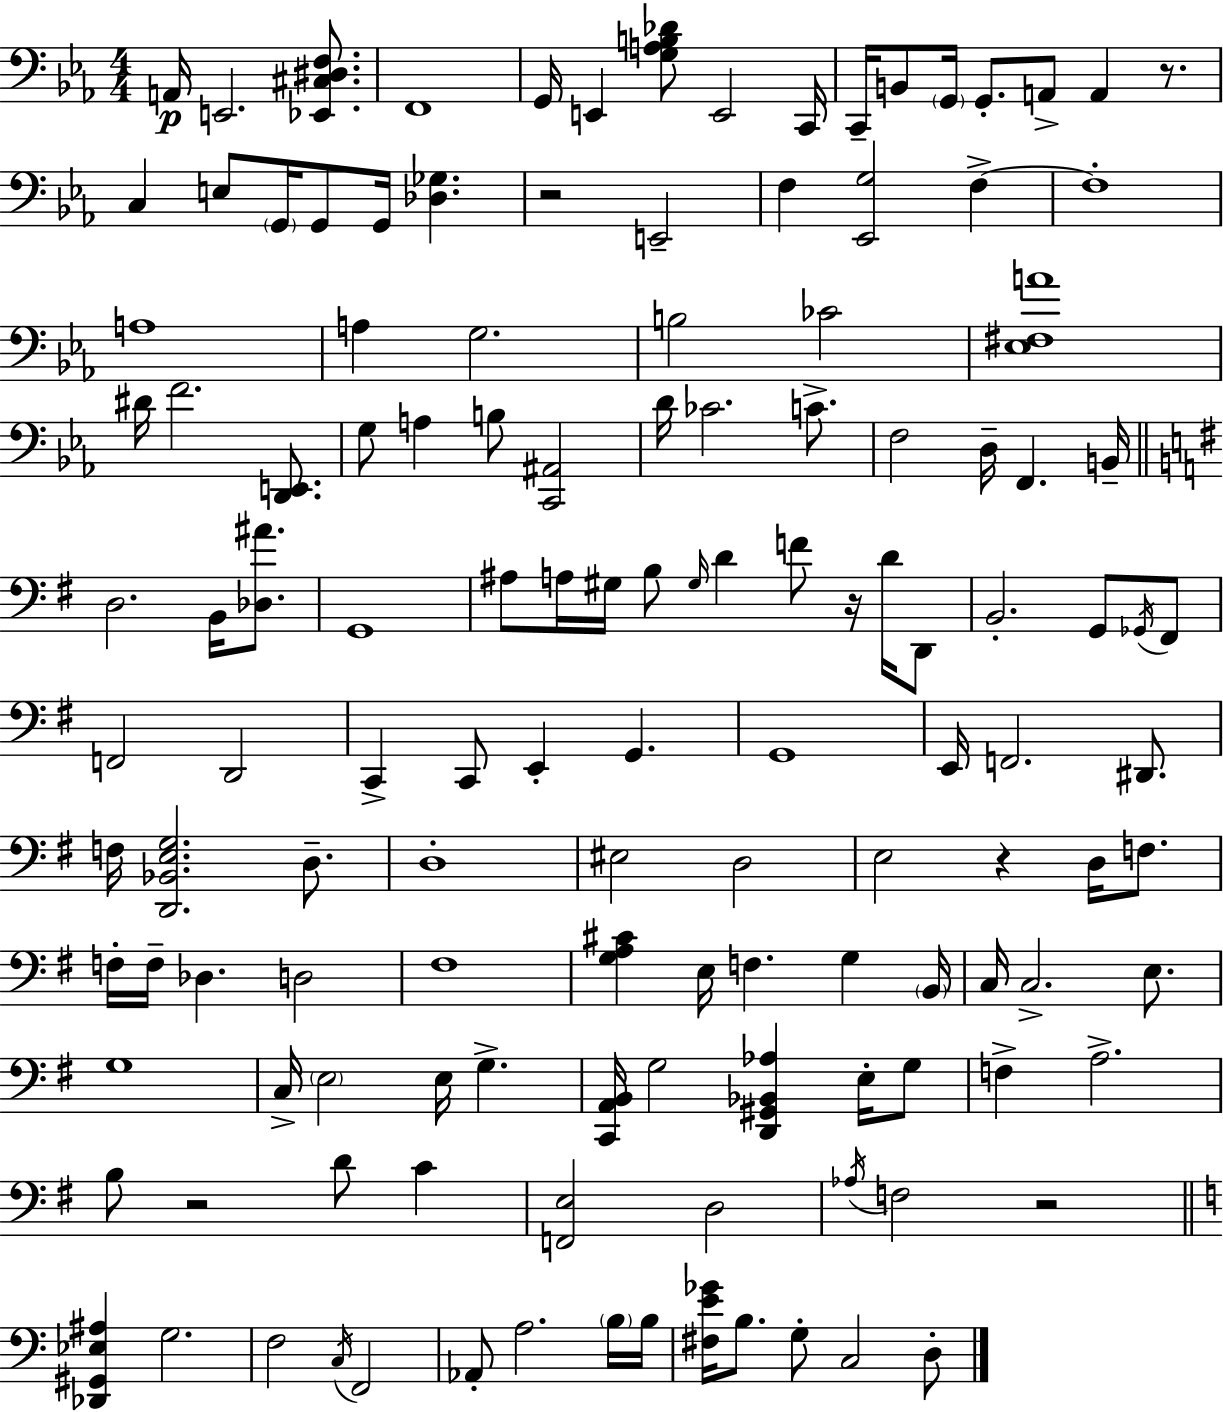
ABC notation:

X:1
T:
M:4/4
L:1/8
K:Cm clef=bass
!p!=A,,/2 =E,,6 [_E,,^C,^D,F,]3/2 | F,,8 | G,,/2 =E,,2 [G,=A,=B,_D] =E,,4 C,,/2 | !tenuto!C,,/2 =B,, G,,/2 .G,,3/2 !accent!=A,, =A,,2 z3/2 |
C,2 =E, G,,/2 G,, G,,/2 [_D,_G,]3 | z4 !tenuto!=E,,4 | F,2 [E,,G,]4 !accent!F,2- | .F,8 |
=A,8 | =A,2 G,6 | =B,4 _C4 | [E,^F,=A]8 |
^D/2 F6 [=D,,=E,,]3/2 | G, =A,2 =B, [C,,^A,,]4 | D/2 _C6 !accent!=C3/2 | F,4 !tenuto!D,/2 F,,3 !tenuto!=B,,/2 ||
K:G clef=bass
D,6 B,,/2 [_D,^A]3/2 | G,,8 | ^A, =A,/2 ^G,/2 B, {^G,/2} D2 =F z/2 D/2 D,, | .B,,6 G,, {/_G,,/2} F,, |
=F,,4 D,,4 | !accent!C,,2 C,, .E,,2 G,,3 | G,,8 | E,,/2 =F,,6 ^D,,3/2 |
=F,/2 [D,,_B,,E,G,]6 !tenuto!D,3/2 | .D,8 | ^E,4 D,4 | E,4 z2 D,/2 =F,3/2 |
.=F,/2 !tenuto!=F,/2 _D,3 =D,4 | F,8 | [G,A,^C]2 E,/2 =F,3 G,2 B,,/2 | C,/2 !accent!C,6 E,3/2 |
G,8 | !accent!C,/2 E,4 E,/2 !accent!G,3 | [C,,A,,B,,]/2 G,4 [D,,^G,,_B,,_A,]2 .E,/2 =G, | !accent!=F,2 !accent!A,6 |
B, z4 D C2 | [=F,,E,]4 D,4 | {/_A,/2} =F,4 z4 ||
K:C clef=bass
[_D,,^G,,_E,^A,]2 =G,6 | F,4 {/C,/2} F,,4 | ._A,, =A,6 B,/2 B,/2 | [^F,E_G]/2 B,3/2 .=G, C,4 .D, |]